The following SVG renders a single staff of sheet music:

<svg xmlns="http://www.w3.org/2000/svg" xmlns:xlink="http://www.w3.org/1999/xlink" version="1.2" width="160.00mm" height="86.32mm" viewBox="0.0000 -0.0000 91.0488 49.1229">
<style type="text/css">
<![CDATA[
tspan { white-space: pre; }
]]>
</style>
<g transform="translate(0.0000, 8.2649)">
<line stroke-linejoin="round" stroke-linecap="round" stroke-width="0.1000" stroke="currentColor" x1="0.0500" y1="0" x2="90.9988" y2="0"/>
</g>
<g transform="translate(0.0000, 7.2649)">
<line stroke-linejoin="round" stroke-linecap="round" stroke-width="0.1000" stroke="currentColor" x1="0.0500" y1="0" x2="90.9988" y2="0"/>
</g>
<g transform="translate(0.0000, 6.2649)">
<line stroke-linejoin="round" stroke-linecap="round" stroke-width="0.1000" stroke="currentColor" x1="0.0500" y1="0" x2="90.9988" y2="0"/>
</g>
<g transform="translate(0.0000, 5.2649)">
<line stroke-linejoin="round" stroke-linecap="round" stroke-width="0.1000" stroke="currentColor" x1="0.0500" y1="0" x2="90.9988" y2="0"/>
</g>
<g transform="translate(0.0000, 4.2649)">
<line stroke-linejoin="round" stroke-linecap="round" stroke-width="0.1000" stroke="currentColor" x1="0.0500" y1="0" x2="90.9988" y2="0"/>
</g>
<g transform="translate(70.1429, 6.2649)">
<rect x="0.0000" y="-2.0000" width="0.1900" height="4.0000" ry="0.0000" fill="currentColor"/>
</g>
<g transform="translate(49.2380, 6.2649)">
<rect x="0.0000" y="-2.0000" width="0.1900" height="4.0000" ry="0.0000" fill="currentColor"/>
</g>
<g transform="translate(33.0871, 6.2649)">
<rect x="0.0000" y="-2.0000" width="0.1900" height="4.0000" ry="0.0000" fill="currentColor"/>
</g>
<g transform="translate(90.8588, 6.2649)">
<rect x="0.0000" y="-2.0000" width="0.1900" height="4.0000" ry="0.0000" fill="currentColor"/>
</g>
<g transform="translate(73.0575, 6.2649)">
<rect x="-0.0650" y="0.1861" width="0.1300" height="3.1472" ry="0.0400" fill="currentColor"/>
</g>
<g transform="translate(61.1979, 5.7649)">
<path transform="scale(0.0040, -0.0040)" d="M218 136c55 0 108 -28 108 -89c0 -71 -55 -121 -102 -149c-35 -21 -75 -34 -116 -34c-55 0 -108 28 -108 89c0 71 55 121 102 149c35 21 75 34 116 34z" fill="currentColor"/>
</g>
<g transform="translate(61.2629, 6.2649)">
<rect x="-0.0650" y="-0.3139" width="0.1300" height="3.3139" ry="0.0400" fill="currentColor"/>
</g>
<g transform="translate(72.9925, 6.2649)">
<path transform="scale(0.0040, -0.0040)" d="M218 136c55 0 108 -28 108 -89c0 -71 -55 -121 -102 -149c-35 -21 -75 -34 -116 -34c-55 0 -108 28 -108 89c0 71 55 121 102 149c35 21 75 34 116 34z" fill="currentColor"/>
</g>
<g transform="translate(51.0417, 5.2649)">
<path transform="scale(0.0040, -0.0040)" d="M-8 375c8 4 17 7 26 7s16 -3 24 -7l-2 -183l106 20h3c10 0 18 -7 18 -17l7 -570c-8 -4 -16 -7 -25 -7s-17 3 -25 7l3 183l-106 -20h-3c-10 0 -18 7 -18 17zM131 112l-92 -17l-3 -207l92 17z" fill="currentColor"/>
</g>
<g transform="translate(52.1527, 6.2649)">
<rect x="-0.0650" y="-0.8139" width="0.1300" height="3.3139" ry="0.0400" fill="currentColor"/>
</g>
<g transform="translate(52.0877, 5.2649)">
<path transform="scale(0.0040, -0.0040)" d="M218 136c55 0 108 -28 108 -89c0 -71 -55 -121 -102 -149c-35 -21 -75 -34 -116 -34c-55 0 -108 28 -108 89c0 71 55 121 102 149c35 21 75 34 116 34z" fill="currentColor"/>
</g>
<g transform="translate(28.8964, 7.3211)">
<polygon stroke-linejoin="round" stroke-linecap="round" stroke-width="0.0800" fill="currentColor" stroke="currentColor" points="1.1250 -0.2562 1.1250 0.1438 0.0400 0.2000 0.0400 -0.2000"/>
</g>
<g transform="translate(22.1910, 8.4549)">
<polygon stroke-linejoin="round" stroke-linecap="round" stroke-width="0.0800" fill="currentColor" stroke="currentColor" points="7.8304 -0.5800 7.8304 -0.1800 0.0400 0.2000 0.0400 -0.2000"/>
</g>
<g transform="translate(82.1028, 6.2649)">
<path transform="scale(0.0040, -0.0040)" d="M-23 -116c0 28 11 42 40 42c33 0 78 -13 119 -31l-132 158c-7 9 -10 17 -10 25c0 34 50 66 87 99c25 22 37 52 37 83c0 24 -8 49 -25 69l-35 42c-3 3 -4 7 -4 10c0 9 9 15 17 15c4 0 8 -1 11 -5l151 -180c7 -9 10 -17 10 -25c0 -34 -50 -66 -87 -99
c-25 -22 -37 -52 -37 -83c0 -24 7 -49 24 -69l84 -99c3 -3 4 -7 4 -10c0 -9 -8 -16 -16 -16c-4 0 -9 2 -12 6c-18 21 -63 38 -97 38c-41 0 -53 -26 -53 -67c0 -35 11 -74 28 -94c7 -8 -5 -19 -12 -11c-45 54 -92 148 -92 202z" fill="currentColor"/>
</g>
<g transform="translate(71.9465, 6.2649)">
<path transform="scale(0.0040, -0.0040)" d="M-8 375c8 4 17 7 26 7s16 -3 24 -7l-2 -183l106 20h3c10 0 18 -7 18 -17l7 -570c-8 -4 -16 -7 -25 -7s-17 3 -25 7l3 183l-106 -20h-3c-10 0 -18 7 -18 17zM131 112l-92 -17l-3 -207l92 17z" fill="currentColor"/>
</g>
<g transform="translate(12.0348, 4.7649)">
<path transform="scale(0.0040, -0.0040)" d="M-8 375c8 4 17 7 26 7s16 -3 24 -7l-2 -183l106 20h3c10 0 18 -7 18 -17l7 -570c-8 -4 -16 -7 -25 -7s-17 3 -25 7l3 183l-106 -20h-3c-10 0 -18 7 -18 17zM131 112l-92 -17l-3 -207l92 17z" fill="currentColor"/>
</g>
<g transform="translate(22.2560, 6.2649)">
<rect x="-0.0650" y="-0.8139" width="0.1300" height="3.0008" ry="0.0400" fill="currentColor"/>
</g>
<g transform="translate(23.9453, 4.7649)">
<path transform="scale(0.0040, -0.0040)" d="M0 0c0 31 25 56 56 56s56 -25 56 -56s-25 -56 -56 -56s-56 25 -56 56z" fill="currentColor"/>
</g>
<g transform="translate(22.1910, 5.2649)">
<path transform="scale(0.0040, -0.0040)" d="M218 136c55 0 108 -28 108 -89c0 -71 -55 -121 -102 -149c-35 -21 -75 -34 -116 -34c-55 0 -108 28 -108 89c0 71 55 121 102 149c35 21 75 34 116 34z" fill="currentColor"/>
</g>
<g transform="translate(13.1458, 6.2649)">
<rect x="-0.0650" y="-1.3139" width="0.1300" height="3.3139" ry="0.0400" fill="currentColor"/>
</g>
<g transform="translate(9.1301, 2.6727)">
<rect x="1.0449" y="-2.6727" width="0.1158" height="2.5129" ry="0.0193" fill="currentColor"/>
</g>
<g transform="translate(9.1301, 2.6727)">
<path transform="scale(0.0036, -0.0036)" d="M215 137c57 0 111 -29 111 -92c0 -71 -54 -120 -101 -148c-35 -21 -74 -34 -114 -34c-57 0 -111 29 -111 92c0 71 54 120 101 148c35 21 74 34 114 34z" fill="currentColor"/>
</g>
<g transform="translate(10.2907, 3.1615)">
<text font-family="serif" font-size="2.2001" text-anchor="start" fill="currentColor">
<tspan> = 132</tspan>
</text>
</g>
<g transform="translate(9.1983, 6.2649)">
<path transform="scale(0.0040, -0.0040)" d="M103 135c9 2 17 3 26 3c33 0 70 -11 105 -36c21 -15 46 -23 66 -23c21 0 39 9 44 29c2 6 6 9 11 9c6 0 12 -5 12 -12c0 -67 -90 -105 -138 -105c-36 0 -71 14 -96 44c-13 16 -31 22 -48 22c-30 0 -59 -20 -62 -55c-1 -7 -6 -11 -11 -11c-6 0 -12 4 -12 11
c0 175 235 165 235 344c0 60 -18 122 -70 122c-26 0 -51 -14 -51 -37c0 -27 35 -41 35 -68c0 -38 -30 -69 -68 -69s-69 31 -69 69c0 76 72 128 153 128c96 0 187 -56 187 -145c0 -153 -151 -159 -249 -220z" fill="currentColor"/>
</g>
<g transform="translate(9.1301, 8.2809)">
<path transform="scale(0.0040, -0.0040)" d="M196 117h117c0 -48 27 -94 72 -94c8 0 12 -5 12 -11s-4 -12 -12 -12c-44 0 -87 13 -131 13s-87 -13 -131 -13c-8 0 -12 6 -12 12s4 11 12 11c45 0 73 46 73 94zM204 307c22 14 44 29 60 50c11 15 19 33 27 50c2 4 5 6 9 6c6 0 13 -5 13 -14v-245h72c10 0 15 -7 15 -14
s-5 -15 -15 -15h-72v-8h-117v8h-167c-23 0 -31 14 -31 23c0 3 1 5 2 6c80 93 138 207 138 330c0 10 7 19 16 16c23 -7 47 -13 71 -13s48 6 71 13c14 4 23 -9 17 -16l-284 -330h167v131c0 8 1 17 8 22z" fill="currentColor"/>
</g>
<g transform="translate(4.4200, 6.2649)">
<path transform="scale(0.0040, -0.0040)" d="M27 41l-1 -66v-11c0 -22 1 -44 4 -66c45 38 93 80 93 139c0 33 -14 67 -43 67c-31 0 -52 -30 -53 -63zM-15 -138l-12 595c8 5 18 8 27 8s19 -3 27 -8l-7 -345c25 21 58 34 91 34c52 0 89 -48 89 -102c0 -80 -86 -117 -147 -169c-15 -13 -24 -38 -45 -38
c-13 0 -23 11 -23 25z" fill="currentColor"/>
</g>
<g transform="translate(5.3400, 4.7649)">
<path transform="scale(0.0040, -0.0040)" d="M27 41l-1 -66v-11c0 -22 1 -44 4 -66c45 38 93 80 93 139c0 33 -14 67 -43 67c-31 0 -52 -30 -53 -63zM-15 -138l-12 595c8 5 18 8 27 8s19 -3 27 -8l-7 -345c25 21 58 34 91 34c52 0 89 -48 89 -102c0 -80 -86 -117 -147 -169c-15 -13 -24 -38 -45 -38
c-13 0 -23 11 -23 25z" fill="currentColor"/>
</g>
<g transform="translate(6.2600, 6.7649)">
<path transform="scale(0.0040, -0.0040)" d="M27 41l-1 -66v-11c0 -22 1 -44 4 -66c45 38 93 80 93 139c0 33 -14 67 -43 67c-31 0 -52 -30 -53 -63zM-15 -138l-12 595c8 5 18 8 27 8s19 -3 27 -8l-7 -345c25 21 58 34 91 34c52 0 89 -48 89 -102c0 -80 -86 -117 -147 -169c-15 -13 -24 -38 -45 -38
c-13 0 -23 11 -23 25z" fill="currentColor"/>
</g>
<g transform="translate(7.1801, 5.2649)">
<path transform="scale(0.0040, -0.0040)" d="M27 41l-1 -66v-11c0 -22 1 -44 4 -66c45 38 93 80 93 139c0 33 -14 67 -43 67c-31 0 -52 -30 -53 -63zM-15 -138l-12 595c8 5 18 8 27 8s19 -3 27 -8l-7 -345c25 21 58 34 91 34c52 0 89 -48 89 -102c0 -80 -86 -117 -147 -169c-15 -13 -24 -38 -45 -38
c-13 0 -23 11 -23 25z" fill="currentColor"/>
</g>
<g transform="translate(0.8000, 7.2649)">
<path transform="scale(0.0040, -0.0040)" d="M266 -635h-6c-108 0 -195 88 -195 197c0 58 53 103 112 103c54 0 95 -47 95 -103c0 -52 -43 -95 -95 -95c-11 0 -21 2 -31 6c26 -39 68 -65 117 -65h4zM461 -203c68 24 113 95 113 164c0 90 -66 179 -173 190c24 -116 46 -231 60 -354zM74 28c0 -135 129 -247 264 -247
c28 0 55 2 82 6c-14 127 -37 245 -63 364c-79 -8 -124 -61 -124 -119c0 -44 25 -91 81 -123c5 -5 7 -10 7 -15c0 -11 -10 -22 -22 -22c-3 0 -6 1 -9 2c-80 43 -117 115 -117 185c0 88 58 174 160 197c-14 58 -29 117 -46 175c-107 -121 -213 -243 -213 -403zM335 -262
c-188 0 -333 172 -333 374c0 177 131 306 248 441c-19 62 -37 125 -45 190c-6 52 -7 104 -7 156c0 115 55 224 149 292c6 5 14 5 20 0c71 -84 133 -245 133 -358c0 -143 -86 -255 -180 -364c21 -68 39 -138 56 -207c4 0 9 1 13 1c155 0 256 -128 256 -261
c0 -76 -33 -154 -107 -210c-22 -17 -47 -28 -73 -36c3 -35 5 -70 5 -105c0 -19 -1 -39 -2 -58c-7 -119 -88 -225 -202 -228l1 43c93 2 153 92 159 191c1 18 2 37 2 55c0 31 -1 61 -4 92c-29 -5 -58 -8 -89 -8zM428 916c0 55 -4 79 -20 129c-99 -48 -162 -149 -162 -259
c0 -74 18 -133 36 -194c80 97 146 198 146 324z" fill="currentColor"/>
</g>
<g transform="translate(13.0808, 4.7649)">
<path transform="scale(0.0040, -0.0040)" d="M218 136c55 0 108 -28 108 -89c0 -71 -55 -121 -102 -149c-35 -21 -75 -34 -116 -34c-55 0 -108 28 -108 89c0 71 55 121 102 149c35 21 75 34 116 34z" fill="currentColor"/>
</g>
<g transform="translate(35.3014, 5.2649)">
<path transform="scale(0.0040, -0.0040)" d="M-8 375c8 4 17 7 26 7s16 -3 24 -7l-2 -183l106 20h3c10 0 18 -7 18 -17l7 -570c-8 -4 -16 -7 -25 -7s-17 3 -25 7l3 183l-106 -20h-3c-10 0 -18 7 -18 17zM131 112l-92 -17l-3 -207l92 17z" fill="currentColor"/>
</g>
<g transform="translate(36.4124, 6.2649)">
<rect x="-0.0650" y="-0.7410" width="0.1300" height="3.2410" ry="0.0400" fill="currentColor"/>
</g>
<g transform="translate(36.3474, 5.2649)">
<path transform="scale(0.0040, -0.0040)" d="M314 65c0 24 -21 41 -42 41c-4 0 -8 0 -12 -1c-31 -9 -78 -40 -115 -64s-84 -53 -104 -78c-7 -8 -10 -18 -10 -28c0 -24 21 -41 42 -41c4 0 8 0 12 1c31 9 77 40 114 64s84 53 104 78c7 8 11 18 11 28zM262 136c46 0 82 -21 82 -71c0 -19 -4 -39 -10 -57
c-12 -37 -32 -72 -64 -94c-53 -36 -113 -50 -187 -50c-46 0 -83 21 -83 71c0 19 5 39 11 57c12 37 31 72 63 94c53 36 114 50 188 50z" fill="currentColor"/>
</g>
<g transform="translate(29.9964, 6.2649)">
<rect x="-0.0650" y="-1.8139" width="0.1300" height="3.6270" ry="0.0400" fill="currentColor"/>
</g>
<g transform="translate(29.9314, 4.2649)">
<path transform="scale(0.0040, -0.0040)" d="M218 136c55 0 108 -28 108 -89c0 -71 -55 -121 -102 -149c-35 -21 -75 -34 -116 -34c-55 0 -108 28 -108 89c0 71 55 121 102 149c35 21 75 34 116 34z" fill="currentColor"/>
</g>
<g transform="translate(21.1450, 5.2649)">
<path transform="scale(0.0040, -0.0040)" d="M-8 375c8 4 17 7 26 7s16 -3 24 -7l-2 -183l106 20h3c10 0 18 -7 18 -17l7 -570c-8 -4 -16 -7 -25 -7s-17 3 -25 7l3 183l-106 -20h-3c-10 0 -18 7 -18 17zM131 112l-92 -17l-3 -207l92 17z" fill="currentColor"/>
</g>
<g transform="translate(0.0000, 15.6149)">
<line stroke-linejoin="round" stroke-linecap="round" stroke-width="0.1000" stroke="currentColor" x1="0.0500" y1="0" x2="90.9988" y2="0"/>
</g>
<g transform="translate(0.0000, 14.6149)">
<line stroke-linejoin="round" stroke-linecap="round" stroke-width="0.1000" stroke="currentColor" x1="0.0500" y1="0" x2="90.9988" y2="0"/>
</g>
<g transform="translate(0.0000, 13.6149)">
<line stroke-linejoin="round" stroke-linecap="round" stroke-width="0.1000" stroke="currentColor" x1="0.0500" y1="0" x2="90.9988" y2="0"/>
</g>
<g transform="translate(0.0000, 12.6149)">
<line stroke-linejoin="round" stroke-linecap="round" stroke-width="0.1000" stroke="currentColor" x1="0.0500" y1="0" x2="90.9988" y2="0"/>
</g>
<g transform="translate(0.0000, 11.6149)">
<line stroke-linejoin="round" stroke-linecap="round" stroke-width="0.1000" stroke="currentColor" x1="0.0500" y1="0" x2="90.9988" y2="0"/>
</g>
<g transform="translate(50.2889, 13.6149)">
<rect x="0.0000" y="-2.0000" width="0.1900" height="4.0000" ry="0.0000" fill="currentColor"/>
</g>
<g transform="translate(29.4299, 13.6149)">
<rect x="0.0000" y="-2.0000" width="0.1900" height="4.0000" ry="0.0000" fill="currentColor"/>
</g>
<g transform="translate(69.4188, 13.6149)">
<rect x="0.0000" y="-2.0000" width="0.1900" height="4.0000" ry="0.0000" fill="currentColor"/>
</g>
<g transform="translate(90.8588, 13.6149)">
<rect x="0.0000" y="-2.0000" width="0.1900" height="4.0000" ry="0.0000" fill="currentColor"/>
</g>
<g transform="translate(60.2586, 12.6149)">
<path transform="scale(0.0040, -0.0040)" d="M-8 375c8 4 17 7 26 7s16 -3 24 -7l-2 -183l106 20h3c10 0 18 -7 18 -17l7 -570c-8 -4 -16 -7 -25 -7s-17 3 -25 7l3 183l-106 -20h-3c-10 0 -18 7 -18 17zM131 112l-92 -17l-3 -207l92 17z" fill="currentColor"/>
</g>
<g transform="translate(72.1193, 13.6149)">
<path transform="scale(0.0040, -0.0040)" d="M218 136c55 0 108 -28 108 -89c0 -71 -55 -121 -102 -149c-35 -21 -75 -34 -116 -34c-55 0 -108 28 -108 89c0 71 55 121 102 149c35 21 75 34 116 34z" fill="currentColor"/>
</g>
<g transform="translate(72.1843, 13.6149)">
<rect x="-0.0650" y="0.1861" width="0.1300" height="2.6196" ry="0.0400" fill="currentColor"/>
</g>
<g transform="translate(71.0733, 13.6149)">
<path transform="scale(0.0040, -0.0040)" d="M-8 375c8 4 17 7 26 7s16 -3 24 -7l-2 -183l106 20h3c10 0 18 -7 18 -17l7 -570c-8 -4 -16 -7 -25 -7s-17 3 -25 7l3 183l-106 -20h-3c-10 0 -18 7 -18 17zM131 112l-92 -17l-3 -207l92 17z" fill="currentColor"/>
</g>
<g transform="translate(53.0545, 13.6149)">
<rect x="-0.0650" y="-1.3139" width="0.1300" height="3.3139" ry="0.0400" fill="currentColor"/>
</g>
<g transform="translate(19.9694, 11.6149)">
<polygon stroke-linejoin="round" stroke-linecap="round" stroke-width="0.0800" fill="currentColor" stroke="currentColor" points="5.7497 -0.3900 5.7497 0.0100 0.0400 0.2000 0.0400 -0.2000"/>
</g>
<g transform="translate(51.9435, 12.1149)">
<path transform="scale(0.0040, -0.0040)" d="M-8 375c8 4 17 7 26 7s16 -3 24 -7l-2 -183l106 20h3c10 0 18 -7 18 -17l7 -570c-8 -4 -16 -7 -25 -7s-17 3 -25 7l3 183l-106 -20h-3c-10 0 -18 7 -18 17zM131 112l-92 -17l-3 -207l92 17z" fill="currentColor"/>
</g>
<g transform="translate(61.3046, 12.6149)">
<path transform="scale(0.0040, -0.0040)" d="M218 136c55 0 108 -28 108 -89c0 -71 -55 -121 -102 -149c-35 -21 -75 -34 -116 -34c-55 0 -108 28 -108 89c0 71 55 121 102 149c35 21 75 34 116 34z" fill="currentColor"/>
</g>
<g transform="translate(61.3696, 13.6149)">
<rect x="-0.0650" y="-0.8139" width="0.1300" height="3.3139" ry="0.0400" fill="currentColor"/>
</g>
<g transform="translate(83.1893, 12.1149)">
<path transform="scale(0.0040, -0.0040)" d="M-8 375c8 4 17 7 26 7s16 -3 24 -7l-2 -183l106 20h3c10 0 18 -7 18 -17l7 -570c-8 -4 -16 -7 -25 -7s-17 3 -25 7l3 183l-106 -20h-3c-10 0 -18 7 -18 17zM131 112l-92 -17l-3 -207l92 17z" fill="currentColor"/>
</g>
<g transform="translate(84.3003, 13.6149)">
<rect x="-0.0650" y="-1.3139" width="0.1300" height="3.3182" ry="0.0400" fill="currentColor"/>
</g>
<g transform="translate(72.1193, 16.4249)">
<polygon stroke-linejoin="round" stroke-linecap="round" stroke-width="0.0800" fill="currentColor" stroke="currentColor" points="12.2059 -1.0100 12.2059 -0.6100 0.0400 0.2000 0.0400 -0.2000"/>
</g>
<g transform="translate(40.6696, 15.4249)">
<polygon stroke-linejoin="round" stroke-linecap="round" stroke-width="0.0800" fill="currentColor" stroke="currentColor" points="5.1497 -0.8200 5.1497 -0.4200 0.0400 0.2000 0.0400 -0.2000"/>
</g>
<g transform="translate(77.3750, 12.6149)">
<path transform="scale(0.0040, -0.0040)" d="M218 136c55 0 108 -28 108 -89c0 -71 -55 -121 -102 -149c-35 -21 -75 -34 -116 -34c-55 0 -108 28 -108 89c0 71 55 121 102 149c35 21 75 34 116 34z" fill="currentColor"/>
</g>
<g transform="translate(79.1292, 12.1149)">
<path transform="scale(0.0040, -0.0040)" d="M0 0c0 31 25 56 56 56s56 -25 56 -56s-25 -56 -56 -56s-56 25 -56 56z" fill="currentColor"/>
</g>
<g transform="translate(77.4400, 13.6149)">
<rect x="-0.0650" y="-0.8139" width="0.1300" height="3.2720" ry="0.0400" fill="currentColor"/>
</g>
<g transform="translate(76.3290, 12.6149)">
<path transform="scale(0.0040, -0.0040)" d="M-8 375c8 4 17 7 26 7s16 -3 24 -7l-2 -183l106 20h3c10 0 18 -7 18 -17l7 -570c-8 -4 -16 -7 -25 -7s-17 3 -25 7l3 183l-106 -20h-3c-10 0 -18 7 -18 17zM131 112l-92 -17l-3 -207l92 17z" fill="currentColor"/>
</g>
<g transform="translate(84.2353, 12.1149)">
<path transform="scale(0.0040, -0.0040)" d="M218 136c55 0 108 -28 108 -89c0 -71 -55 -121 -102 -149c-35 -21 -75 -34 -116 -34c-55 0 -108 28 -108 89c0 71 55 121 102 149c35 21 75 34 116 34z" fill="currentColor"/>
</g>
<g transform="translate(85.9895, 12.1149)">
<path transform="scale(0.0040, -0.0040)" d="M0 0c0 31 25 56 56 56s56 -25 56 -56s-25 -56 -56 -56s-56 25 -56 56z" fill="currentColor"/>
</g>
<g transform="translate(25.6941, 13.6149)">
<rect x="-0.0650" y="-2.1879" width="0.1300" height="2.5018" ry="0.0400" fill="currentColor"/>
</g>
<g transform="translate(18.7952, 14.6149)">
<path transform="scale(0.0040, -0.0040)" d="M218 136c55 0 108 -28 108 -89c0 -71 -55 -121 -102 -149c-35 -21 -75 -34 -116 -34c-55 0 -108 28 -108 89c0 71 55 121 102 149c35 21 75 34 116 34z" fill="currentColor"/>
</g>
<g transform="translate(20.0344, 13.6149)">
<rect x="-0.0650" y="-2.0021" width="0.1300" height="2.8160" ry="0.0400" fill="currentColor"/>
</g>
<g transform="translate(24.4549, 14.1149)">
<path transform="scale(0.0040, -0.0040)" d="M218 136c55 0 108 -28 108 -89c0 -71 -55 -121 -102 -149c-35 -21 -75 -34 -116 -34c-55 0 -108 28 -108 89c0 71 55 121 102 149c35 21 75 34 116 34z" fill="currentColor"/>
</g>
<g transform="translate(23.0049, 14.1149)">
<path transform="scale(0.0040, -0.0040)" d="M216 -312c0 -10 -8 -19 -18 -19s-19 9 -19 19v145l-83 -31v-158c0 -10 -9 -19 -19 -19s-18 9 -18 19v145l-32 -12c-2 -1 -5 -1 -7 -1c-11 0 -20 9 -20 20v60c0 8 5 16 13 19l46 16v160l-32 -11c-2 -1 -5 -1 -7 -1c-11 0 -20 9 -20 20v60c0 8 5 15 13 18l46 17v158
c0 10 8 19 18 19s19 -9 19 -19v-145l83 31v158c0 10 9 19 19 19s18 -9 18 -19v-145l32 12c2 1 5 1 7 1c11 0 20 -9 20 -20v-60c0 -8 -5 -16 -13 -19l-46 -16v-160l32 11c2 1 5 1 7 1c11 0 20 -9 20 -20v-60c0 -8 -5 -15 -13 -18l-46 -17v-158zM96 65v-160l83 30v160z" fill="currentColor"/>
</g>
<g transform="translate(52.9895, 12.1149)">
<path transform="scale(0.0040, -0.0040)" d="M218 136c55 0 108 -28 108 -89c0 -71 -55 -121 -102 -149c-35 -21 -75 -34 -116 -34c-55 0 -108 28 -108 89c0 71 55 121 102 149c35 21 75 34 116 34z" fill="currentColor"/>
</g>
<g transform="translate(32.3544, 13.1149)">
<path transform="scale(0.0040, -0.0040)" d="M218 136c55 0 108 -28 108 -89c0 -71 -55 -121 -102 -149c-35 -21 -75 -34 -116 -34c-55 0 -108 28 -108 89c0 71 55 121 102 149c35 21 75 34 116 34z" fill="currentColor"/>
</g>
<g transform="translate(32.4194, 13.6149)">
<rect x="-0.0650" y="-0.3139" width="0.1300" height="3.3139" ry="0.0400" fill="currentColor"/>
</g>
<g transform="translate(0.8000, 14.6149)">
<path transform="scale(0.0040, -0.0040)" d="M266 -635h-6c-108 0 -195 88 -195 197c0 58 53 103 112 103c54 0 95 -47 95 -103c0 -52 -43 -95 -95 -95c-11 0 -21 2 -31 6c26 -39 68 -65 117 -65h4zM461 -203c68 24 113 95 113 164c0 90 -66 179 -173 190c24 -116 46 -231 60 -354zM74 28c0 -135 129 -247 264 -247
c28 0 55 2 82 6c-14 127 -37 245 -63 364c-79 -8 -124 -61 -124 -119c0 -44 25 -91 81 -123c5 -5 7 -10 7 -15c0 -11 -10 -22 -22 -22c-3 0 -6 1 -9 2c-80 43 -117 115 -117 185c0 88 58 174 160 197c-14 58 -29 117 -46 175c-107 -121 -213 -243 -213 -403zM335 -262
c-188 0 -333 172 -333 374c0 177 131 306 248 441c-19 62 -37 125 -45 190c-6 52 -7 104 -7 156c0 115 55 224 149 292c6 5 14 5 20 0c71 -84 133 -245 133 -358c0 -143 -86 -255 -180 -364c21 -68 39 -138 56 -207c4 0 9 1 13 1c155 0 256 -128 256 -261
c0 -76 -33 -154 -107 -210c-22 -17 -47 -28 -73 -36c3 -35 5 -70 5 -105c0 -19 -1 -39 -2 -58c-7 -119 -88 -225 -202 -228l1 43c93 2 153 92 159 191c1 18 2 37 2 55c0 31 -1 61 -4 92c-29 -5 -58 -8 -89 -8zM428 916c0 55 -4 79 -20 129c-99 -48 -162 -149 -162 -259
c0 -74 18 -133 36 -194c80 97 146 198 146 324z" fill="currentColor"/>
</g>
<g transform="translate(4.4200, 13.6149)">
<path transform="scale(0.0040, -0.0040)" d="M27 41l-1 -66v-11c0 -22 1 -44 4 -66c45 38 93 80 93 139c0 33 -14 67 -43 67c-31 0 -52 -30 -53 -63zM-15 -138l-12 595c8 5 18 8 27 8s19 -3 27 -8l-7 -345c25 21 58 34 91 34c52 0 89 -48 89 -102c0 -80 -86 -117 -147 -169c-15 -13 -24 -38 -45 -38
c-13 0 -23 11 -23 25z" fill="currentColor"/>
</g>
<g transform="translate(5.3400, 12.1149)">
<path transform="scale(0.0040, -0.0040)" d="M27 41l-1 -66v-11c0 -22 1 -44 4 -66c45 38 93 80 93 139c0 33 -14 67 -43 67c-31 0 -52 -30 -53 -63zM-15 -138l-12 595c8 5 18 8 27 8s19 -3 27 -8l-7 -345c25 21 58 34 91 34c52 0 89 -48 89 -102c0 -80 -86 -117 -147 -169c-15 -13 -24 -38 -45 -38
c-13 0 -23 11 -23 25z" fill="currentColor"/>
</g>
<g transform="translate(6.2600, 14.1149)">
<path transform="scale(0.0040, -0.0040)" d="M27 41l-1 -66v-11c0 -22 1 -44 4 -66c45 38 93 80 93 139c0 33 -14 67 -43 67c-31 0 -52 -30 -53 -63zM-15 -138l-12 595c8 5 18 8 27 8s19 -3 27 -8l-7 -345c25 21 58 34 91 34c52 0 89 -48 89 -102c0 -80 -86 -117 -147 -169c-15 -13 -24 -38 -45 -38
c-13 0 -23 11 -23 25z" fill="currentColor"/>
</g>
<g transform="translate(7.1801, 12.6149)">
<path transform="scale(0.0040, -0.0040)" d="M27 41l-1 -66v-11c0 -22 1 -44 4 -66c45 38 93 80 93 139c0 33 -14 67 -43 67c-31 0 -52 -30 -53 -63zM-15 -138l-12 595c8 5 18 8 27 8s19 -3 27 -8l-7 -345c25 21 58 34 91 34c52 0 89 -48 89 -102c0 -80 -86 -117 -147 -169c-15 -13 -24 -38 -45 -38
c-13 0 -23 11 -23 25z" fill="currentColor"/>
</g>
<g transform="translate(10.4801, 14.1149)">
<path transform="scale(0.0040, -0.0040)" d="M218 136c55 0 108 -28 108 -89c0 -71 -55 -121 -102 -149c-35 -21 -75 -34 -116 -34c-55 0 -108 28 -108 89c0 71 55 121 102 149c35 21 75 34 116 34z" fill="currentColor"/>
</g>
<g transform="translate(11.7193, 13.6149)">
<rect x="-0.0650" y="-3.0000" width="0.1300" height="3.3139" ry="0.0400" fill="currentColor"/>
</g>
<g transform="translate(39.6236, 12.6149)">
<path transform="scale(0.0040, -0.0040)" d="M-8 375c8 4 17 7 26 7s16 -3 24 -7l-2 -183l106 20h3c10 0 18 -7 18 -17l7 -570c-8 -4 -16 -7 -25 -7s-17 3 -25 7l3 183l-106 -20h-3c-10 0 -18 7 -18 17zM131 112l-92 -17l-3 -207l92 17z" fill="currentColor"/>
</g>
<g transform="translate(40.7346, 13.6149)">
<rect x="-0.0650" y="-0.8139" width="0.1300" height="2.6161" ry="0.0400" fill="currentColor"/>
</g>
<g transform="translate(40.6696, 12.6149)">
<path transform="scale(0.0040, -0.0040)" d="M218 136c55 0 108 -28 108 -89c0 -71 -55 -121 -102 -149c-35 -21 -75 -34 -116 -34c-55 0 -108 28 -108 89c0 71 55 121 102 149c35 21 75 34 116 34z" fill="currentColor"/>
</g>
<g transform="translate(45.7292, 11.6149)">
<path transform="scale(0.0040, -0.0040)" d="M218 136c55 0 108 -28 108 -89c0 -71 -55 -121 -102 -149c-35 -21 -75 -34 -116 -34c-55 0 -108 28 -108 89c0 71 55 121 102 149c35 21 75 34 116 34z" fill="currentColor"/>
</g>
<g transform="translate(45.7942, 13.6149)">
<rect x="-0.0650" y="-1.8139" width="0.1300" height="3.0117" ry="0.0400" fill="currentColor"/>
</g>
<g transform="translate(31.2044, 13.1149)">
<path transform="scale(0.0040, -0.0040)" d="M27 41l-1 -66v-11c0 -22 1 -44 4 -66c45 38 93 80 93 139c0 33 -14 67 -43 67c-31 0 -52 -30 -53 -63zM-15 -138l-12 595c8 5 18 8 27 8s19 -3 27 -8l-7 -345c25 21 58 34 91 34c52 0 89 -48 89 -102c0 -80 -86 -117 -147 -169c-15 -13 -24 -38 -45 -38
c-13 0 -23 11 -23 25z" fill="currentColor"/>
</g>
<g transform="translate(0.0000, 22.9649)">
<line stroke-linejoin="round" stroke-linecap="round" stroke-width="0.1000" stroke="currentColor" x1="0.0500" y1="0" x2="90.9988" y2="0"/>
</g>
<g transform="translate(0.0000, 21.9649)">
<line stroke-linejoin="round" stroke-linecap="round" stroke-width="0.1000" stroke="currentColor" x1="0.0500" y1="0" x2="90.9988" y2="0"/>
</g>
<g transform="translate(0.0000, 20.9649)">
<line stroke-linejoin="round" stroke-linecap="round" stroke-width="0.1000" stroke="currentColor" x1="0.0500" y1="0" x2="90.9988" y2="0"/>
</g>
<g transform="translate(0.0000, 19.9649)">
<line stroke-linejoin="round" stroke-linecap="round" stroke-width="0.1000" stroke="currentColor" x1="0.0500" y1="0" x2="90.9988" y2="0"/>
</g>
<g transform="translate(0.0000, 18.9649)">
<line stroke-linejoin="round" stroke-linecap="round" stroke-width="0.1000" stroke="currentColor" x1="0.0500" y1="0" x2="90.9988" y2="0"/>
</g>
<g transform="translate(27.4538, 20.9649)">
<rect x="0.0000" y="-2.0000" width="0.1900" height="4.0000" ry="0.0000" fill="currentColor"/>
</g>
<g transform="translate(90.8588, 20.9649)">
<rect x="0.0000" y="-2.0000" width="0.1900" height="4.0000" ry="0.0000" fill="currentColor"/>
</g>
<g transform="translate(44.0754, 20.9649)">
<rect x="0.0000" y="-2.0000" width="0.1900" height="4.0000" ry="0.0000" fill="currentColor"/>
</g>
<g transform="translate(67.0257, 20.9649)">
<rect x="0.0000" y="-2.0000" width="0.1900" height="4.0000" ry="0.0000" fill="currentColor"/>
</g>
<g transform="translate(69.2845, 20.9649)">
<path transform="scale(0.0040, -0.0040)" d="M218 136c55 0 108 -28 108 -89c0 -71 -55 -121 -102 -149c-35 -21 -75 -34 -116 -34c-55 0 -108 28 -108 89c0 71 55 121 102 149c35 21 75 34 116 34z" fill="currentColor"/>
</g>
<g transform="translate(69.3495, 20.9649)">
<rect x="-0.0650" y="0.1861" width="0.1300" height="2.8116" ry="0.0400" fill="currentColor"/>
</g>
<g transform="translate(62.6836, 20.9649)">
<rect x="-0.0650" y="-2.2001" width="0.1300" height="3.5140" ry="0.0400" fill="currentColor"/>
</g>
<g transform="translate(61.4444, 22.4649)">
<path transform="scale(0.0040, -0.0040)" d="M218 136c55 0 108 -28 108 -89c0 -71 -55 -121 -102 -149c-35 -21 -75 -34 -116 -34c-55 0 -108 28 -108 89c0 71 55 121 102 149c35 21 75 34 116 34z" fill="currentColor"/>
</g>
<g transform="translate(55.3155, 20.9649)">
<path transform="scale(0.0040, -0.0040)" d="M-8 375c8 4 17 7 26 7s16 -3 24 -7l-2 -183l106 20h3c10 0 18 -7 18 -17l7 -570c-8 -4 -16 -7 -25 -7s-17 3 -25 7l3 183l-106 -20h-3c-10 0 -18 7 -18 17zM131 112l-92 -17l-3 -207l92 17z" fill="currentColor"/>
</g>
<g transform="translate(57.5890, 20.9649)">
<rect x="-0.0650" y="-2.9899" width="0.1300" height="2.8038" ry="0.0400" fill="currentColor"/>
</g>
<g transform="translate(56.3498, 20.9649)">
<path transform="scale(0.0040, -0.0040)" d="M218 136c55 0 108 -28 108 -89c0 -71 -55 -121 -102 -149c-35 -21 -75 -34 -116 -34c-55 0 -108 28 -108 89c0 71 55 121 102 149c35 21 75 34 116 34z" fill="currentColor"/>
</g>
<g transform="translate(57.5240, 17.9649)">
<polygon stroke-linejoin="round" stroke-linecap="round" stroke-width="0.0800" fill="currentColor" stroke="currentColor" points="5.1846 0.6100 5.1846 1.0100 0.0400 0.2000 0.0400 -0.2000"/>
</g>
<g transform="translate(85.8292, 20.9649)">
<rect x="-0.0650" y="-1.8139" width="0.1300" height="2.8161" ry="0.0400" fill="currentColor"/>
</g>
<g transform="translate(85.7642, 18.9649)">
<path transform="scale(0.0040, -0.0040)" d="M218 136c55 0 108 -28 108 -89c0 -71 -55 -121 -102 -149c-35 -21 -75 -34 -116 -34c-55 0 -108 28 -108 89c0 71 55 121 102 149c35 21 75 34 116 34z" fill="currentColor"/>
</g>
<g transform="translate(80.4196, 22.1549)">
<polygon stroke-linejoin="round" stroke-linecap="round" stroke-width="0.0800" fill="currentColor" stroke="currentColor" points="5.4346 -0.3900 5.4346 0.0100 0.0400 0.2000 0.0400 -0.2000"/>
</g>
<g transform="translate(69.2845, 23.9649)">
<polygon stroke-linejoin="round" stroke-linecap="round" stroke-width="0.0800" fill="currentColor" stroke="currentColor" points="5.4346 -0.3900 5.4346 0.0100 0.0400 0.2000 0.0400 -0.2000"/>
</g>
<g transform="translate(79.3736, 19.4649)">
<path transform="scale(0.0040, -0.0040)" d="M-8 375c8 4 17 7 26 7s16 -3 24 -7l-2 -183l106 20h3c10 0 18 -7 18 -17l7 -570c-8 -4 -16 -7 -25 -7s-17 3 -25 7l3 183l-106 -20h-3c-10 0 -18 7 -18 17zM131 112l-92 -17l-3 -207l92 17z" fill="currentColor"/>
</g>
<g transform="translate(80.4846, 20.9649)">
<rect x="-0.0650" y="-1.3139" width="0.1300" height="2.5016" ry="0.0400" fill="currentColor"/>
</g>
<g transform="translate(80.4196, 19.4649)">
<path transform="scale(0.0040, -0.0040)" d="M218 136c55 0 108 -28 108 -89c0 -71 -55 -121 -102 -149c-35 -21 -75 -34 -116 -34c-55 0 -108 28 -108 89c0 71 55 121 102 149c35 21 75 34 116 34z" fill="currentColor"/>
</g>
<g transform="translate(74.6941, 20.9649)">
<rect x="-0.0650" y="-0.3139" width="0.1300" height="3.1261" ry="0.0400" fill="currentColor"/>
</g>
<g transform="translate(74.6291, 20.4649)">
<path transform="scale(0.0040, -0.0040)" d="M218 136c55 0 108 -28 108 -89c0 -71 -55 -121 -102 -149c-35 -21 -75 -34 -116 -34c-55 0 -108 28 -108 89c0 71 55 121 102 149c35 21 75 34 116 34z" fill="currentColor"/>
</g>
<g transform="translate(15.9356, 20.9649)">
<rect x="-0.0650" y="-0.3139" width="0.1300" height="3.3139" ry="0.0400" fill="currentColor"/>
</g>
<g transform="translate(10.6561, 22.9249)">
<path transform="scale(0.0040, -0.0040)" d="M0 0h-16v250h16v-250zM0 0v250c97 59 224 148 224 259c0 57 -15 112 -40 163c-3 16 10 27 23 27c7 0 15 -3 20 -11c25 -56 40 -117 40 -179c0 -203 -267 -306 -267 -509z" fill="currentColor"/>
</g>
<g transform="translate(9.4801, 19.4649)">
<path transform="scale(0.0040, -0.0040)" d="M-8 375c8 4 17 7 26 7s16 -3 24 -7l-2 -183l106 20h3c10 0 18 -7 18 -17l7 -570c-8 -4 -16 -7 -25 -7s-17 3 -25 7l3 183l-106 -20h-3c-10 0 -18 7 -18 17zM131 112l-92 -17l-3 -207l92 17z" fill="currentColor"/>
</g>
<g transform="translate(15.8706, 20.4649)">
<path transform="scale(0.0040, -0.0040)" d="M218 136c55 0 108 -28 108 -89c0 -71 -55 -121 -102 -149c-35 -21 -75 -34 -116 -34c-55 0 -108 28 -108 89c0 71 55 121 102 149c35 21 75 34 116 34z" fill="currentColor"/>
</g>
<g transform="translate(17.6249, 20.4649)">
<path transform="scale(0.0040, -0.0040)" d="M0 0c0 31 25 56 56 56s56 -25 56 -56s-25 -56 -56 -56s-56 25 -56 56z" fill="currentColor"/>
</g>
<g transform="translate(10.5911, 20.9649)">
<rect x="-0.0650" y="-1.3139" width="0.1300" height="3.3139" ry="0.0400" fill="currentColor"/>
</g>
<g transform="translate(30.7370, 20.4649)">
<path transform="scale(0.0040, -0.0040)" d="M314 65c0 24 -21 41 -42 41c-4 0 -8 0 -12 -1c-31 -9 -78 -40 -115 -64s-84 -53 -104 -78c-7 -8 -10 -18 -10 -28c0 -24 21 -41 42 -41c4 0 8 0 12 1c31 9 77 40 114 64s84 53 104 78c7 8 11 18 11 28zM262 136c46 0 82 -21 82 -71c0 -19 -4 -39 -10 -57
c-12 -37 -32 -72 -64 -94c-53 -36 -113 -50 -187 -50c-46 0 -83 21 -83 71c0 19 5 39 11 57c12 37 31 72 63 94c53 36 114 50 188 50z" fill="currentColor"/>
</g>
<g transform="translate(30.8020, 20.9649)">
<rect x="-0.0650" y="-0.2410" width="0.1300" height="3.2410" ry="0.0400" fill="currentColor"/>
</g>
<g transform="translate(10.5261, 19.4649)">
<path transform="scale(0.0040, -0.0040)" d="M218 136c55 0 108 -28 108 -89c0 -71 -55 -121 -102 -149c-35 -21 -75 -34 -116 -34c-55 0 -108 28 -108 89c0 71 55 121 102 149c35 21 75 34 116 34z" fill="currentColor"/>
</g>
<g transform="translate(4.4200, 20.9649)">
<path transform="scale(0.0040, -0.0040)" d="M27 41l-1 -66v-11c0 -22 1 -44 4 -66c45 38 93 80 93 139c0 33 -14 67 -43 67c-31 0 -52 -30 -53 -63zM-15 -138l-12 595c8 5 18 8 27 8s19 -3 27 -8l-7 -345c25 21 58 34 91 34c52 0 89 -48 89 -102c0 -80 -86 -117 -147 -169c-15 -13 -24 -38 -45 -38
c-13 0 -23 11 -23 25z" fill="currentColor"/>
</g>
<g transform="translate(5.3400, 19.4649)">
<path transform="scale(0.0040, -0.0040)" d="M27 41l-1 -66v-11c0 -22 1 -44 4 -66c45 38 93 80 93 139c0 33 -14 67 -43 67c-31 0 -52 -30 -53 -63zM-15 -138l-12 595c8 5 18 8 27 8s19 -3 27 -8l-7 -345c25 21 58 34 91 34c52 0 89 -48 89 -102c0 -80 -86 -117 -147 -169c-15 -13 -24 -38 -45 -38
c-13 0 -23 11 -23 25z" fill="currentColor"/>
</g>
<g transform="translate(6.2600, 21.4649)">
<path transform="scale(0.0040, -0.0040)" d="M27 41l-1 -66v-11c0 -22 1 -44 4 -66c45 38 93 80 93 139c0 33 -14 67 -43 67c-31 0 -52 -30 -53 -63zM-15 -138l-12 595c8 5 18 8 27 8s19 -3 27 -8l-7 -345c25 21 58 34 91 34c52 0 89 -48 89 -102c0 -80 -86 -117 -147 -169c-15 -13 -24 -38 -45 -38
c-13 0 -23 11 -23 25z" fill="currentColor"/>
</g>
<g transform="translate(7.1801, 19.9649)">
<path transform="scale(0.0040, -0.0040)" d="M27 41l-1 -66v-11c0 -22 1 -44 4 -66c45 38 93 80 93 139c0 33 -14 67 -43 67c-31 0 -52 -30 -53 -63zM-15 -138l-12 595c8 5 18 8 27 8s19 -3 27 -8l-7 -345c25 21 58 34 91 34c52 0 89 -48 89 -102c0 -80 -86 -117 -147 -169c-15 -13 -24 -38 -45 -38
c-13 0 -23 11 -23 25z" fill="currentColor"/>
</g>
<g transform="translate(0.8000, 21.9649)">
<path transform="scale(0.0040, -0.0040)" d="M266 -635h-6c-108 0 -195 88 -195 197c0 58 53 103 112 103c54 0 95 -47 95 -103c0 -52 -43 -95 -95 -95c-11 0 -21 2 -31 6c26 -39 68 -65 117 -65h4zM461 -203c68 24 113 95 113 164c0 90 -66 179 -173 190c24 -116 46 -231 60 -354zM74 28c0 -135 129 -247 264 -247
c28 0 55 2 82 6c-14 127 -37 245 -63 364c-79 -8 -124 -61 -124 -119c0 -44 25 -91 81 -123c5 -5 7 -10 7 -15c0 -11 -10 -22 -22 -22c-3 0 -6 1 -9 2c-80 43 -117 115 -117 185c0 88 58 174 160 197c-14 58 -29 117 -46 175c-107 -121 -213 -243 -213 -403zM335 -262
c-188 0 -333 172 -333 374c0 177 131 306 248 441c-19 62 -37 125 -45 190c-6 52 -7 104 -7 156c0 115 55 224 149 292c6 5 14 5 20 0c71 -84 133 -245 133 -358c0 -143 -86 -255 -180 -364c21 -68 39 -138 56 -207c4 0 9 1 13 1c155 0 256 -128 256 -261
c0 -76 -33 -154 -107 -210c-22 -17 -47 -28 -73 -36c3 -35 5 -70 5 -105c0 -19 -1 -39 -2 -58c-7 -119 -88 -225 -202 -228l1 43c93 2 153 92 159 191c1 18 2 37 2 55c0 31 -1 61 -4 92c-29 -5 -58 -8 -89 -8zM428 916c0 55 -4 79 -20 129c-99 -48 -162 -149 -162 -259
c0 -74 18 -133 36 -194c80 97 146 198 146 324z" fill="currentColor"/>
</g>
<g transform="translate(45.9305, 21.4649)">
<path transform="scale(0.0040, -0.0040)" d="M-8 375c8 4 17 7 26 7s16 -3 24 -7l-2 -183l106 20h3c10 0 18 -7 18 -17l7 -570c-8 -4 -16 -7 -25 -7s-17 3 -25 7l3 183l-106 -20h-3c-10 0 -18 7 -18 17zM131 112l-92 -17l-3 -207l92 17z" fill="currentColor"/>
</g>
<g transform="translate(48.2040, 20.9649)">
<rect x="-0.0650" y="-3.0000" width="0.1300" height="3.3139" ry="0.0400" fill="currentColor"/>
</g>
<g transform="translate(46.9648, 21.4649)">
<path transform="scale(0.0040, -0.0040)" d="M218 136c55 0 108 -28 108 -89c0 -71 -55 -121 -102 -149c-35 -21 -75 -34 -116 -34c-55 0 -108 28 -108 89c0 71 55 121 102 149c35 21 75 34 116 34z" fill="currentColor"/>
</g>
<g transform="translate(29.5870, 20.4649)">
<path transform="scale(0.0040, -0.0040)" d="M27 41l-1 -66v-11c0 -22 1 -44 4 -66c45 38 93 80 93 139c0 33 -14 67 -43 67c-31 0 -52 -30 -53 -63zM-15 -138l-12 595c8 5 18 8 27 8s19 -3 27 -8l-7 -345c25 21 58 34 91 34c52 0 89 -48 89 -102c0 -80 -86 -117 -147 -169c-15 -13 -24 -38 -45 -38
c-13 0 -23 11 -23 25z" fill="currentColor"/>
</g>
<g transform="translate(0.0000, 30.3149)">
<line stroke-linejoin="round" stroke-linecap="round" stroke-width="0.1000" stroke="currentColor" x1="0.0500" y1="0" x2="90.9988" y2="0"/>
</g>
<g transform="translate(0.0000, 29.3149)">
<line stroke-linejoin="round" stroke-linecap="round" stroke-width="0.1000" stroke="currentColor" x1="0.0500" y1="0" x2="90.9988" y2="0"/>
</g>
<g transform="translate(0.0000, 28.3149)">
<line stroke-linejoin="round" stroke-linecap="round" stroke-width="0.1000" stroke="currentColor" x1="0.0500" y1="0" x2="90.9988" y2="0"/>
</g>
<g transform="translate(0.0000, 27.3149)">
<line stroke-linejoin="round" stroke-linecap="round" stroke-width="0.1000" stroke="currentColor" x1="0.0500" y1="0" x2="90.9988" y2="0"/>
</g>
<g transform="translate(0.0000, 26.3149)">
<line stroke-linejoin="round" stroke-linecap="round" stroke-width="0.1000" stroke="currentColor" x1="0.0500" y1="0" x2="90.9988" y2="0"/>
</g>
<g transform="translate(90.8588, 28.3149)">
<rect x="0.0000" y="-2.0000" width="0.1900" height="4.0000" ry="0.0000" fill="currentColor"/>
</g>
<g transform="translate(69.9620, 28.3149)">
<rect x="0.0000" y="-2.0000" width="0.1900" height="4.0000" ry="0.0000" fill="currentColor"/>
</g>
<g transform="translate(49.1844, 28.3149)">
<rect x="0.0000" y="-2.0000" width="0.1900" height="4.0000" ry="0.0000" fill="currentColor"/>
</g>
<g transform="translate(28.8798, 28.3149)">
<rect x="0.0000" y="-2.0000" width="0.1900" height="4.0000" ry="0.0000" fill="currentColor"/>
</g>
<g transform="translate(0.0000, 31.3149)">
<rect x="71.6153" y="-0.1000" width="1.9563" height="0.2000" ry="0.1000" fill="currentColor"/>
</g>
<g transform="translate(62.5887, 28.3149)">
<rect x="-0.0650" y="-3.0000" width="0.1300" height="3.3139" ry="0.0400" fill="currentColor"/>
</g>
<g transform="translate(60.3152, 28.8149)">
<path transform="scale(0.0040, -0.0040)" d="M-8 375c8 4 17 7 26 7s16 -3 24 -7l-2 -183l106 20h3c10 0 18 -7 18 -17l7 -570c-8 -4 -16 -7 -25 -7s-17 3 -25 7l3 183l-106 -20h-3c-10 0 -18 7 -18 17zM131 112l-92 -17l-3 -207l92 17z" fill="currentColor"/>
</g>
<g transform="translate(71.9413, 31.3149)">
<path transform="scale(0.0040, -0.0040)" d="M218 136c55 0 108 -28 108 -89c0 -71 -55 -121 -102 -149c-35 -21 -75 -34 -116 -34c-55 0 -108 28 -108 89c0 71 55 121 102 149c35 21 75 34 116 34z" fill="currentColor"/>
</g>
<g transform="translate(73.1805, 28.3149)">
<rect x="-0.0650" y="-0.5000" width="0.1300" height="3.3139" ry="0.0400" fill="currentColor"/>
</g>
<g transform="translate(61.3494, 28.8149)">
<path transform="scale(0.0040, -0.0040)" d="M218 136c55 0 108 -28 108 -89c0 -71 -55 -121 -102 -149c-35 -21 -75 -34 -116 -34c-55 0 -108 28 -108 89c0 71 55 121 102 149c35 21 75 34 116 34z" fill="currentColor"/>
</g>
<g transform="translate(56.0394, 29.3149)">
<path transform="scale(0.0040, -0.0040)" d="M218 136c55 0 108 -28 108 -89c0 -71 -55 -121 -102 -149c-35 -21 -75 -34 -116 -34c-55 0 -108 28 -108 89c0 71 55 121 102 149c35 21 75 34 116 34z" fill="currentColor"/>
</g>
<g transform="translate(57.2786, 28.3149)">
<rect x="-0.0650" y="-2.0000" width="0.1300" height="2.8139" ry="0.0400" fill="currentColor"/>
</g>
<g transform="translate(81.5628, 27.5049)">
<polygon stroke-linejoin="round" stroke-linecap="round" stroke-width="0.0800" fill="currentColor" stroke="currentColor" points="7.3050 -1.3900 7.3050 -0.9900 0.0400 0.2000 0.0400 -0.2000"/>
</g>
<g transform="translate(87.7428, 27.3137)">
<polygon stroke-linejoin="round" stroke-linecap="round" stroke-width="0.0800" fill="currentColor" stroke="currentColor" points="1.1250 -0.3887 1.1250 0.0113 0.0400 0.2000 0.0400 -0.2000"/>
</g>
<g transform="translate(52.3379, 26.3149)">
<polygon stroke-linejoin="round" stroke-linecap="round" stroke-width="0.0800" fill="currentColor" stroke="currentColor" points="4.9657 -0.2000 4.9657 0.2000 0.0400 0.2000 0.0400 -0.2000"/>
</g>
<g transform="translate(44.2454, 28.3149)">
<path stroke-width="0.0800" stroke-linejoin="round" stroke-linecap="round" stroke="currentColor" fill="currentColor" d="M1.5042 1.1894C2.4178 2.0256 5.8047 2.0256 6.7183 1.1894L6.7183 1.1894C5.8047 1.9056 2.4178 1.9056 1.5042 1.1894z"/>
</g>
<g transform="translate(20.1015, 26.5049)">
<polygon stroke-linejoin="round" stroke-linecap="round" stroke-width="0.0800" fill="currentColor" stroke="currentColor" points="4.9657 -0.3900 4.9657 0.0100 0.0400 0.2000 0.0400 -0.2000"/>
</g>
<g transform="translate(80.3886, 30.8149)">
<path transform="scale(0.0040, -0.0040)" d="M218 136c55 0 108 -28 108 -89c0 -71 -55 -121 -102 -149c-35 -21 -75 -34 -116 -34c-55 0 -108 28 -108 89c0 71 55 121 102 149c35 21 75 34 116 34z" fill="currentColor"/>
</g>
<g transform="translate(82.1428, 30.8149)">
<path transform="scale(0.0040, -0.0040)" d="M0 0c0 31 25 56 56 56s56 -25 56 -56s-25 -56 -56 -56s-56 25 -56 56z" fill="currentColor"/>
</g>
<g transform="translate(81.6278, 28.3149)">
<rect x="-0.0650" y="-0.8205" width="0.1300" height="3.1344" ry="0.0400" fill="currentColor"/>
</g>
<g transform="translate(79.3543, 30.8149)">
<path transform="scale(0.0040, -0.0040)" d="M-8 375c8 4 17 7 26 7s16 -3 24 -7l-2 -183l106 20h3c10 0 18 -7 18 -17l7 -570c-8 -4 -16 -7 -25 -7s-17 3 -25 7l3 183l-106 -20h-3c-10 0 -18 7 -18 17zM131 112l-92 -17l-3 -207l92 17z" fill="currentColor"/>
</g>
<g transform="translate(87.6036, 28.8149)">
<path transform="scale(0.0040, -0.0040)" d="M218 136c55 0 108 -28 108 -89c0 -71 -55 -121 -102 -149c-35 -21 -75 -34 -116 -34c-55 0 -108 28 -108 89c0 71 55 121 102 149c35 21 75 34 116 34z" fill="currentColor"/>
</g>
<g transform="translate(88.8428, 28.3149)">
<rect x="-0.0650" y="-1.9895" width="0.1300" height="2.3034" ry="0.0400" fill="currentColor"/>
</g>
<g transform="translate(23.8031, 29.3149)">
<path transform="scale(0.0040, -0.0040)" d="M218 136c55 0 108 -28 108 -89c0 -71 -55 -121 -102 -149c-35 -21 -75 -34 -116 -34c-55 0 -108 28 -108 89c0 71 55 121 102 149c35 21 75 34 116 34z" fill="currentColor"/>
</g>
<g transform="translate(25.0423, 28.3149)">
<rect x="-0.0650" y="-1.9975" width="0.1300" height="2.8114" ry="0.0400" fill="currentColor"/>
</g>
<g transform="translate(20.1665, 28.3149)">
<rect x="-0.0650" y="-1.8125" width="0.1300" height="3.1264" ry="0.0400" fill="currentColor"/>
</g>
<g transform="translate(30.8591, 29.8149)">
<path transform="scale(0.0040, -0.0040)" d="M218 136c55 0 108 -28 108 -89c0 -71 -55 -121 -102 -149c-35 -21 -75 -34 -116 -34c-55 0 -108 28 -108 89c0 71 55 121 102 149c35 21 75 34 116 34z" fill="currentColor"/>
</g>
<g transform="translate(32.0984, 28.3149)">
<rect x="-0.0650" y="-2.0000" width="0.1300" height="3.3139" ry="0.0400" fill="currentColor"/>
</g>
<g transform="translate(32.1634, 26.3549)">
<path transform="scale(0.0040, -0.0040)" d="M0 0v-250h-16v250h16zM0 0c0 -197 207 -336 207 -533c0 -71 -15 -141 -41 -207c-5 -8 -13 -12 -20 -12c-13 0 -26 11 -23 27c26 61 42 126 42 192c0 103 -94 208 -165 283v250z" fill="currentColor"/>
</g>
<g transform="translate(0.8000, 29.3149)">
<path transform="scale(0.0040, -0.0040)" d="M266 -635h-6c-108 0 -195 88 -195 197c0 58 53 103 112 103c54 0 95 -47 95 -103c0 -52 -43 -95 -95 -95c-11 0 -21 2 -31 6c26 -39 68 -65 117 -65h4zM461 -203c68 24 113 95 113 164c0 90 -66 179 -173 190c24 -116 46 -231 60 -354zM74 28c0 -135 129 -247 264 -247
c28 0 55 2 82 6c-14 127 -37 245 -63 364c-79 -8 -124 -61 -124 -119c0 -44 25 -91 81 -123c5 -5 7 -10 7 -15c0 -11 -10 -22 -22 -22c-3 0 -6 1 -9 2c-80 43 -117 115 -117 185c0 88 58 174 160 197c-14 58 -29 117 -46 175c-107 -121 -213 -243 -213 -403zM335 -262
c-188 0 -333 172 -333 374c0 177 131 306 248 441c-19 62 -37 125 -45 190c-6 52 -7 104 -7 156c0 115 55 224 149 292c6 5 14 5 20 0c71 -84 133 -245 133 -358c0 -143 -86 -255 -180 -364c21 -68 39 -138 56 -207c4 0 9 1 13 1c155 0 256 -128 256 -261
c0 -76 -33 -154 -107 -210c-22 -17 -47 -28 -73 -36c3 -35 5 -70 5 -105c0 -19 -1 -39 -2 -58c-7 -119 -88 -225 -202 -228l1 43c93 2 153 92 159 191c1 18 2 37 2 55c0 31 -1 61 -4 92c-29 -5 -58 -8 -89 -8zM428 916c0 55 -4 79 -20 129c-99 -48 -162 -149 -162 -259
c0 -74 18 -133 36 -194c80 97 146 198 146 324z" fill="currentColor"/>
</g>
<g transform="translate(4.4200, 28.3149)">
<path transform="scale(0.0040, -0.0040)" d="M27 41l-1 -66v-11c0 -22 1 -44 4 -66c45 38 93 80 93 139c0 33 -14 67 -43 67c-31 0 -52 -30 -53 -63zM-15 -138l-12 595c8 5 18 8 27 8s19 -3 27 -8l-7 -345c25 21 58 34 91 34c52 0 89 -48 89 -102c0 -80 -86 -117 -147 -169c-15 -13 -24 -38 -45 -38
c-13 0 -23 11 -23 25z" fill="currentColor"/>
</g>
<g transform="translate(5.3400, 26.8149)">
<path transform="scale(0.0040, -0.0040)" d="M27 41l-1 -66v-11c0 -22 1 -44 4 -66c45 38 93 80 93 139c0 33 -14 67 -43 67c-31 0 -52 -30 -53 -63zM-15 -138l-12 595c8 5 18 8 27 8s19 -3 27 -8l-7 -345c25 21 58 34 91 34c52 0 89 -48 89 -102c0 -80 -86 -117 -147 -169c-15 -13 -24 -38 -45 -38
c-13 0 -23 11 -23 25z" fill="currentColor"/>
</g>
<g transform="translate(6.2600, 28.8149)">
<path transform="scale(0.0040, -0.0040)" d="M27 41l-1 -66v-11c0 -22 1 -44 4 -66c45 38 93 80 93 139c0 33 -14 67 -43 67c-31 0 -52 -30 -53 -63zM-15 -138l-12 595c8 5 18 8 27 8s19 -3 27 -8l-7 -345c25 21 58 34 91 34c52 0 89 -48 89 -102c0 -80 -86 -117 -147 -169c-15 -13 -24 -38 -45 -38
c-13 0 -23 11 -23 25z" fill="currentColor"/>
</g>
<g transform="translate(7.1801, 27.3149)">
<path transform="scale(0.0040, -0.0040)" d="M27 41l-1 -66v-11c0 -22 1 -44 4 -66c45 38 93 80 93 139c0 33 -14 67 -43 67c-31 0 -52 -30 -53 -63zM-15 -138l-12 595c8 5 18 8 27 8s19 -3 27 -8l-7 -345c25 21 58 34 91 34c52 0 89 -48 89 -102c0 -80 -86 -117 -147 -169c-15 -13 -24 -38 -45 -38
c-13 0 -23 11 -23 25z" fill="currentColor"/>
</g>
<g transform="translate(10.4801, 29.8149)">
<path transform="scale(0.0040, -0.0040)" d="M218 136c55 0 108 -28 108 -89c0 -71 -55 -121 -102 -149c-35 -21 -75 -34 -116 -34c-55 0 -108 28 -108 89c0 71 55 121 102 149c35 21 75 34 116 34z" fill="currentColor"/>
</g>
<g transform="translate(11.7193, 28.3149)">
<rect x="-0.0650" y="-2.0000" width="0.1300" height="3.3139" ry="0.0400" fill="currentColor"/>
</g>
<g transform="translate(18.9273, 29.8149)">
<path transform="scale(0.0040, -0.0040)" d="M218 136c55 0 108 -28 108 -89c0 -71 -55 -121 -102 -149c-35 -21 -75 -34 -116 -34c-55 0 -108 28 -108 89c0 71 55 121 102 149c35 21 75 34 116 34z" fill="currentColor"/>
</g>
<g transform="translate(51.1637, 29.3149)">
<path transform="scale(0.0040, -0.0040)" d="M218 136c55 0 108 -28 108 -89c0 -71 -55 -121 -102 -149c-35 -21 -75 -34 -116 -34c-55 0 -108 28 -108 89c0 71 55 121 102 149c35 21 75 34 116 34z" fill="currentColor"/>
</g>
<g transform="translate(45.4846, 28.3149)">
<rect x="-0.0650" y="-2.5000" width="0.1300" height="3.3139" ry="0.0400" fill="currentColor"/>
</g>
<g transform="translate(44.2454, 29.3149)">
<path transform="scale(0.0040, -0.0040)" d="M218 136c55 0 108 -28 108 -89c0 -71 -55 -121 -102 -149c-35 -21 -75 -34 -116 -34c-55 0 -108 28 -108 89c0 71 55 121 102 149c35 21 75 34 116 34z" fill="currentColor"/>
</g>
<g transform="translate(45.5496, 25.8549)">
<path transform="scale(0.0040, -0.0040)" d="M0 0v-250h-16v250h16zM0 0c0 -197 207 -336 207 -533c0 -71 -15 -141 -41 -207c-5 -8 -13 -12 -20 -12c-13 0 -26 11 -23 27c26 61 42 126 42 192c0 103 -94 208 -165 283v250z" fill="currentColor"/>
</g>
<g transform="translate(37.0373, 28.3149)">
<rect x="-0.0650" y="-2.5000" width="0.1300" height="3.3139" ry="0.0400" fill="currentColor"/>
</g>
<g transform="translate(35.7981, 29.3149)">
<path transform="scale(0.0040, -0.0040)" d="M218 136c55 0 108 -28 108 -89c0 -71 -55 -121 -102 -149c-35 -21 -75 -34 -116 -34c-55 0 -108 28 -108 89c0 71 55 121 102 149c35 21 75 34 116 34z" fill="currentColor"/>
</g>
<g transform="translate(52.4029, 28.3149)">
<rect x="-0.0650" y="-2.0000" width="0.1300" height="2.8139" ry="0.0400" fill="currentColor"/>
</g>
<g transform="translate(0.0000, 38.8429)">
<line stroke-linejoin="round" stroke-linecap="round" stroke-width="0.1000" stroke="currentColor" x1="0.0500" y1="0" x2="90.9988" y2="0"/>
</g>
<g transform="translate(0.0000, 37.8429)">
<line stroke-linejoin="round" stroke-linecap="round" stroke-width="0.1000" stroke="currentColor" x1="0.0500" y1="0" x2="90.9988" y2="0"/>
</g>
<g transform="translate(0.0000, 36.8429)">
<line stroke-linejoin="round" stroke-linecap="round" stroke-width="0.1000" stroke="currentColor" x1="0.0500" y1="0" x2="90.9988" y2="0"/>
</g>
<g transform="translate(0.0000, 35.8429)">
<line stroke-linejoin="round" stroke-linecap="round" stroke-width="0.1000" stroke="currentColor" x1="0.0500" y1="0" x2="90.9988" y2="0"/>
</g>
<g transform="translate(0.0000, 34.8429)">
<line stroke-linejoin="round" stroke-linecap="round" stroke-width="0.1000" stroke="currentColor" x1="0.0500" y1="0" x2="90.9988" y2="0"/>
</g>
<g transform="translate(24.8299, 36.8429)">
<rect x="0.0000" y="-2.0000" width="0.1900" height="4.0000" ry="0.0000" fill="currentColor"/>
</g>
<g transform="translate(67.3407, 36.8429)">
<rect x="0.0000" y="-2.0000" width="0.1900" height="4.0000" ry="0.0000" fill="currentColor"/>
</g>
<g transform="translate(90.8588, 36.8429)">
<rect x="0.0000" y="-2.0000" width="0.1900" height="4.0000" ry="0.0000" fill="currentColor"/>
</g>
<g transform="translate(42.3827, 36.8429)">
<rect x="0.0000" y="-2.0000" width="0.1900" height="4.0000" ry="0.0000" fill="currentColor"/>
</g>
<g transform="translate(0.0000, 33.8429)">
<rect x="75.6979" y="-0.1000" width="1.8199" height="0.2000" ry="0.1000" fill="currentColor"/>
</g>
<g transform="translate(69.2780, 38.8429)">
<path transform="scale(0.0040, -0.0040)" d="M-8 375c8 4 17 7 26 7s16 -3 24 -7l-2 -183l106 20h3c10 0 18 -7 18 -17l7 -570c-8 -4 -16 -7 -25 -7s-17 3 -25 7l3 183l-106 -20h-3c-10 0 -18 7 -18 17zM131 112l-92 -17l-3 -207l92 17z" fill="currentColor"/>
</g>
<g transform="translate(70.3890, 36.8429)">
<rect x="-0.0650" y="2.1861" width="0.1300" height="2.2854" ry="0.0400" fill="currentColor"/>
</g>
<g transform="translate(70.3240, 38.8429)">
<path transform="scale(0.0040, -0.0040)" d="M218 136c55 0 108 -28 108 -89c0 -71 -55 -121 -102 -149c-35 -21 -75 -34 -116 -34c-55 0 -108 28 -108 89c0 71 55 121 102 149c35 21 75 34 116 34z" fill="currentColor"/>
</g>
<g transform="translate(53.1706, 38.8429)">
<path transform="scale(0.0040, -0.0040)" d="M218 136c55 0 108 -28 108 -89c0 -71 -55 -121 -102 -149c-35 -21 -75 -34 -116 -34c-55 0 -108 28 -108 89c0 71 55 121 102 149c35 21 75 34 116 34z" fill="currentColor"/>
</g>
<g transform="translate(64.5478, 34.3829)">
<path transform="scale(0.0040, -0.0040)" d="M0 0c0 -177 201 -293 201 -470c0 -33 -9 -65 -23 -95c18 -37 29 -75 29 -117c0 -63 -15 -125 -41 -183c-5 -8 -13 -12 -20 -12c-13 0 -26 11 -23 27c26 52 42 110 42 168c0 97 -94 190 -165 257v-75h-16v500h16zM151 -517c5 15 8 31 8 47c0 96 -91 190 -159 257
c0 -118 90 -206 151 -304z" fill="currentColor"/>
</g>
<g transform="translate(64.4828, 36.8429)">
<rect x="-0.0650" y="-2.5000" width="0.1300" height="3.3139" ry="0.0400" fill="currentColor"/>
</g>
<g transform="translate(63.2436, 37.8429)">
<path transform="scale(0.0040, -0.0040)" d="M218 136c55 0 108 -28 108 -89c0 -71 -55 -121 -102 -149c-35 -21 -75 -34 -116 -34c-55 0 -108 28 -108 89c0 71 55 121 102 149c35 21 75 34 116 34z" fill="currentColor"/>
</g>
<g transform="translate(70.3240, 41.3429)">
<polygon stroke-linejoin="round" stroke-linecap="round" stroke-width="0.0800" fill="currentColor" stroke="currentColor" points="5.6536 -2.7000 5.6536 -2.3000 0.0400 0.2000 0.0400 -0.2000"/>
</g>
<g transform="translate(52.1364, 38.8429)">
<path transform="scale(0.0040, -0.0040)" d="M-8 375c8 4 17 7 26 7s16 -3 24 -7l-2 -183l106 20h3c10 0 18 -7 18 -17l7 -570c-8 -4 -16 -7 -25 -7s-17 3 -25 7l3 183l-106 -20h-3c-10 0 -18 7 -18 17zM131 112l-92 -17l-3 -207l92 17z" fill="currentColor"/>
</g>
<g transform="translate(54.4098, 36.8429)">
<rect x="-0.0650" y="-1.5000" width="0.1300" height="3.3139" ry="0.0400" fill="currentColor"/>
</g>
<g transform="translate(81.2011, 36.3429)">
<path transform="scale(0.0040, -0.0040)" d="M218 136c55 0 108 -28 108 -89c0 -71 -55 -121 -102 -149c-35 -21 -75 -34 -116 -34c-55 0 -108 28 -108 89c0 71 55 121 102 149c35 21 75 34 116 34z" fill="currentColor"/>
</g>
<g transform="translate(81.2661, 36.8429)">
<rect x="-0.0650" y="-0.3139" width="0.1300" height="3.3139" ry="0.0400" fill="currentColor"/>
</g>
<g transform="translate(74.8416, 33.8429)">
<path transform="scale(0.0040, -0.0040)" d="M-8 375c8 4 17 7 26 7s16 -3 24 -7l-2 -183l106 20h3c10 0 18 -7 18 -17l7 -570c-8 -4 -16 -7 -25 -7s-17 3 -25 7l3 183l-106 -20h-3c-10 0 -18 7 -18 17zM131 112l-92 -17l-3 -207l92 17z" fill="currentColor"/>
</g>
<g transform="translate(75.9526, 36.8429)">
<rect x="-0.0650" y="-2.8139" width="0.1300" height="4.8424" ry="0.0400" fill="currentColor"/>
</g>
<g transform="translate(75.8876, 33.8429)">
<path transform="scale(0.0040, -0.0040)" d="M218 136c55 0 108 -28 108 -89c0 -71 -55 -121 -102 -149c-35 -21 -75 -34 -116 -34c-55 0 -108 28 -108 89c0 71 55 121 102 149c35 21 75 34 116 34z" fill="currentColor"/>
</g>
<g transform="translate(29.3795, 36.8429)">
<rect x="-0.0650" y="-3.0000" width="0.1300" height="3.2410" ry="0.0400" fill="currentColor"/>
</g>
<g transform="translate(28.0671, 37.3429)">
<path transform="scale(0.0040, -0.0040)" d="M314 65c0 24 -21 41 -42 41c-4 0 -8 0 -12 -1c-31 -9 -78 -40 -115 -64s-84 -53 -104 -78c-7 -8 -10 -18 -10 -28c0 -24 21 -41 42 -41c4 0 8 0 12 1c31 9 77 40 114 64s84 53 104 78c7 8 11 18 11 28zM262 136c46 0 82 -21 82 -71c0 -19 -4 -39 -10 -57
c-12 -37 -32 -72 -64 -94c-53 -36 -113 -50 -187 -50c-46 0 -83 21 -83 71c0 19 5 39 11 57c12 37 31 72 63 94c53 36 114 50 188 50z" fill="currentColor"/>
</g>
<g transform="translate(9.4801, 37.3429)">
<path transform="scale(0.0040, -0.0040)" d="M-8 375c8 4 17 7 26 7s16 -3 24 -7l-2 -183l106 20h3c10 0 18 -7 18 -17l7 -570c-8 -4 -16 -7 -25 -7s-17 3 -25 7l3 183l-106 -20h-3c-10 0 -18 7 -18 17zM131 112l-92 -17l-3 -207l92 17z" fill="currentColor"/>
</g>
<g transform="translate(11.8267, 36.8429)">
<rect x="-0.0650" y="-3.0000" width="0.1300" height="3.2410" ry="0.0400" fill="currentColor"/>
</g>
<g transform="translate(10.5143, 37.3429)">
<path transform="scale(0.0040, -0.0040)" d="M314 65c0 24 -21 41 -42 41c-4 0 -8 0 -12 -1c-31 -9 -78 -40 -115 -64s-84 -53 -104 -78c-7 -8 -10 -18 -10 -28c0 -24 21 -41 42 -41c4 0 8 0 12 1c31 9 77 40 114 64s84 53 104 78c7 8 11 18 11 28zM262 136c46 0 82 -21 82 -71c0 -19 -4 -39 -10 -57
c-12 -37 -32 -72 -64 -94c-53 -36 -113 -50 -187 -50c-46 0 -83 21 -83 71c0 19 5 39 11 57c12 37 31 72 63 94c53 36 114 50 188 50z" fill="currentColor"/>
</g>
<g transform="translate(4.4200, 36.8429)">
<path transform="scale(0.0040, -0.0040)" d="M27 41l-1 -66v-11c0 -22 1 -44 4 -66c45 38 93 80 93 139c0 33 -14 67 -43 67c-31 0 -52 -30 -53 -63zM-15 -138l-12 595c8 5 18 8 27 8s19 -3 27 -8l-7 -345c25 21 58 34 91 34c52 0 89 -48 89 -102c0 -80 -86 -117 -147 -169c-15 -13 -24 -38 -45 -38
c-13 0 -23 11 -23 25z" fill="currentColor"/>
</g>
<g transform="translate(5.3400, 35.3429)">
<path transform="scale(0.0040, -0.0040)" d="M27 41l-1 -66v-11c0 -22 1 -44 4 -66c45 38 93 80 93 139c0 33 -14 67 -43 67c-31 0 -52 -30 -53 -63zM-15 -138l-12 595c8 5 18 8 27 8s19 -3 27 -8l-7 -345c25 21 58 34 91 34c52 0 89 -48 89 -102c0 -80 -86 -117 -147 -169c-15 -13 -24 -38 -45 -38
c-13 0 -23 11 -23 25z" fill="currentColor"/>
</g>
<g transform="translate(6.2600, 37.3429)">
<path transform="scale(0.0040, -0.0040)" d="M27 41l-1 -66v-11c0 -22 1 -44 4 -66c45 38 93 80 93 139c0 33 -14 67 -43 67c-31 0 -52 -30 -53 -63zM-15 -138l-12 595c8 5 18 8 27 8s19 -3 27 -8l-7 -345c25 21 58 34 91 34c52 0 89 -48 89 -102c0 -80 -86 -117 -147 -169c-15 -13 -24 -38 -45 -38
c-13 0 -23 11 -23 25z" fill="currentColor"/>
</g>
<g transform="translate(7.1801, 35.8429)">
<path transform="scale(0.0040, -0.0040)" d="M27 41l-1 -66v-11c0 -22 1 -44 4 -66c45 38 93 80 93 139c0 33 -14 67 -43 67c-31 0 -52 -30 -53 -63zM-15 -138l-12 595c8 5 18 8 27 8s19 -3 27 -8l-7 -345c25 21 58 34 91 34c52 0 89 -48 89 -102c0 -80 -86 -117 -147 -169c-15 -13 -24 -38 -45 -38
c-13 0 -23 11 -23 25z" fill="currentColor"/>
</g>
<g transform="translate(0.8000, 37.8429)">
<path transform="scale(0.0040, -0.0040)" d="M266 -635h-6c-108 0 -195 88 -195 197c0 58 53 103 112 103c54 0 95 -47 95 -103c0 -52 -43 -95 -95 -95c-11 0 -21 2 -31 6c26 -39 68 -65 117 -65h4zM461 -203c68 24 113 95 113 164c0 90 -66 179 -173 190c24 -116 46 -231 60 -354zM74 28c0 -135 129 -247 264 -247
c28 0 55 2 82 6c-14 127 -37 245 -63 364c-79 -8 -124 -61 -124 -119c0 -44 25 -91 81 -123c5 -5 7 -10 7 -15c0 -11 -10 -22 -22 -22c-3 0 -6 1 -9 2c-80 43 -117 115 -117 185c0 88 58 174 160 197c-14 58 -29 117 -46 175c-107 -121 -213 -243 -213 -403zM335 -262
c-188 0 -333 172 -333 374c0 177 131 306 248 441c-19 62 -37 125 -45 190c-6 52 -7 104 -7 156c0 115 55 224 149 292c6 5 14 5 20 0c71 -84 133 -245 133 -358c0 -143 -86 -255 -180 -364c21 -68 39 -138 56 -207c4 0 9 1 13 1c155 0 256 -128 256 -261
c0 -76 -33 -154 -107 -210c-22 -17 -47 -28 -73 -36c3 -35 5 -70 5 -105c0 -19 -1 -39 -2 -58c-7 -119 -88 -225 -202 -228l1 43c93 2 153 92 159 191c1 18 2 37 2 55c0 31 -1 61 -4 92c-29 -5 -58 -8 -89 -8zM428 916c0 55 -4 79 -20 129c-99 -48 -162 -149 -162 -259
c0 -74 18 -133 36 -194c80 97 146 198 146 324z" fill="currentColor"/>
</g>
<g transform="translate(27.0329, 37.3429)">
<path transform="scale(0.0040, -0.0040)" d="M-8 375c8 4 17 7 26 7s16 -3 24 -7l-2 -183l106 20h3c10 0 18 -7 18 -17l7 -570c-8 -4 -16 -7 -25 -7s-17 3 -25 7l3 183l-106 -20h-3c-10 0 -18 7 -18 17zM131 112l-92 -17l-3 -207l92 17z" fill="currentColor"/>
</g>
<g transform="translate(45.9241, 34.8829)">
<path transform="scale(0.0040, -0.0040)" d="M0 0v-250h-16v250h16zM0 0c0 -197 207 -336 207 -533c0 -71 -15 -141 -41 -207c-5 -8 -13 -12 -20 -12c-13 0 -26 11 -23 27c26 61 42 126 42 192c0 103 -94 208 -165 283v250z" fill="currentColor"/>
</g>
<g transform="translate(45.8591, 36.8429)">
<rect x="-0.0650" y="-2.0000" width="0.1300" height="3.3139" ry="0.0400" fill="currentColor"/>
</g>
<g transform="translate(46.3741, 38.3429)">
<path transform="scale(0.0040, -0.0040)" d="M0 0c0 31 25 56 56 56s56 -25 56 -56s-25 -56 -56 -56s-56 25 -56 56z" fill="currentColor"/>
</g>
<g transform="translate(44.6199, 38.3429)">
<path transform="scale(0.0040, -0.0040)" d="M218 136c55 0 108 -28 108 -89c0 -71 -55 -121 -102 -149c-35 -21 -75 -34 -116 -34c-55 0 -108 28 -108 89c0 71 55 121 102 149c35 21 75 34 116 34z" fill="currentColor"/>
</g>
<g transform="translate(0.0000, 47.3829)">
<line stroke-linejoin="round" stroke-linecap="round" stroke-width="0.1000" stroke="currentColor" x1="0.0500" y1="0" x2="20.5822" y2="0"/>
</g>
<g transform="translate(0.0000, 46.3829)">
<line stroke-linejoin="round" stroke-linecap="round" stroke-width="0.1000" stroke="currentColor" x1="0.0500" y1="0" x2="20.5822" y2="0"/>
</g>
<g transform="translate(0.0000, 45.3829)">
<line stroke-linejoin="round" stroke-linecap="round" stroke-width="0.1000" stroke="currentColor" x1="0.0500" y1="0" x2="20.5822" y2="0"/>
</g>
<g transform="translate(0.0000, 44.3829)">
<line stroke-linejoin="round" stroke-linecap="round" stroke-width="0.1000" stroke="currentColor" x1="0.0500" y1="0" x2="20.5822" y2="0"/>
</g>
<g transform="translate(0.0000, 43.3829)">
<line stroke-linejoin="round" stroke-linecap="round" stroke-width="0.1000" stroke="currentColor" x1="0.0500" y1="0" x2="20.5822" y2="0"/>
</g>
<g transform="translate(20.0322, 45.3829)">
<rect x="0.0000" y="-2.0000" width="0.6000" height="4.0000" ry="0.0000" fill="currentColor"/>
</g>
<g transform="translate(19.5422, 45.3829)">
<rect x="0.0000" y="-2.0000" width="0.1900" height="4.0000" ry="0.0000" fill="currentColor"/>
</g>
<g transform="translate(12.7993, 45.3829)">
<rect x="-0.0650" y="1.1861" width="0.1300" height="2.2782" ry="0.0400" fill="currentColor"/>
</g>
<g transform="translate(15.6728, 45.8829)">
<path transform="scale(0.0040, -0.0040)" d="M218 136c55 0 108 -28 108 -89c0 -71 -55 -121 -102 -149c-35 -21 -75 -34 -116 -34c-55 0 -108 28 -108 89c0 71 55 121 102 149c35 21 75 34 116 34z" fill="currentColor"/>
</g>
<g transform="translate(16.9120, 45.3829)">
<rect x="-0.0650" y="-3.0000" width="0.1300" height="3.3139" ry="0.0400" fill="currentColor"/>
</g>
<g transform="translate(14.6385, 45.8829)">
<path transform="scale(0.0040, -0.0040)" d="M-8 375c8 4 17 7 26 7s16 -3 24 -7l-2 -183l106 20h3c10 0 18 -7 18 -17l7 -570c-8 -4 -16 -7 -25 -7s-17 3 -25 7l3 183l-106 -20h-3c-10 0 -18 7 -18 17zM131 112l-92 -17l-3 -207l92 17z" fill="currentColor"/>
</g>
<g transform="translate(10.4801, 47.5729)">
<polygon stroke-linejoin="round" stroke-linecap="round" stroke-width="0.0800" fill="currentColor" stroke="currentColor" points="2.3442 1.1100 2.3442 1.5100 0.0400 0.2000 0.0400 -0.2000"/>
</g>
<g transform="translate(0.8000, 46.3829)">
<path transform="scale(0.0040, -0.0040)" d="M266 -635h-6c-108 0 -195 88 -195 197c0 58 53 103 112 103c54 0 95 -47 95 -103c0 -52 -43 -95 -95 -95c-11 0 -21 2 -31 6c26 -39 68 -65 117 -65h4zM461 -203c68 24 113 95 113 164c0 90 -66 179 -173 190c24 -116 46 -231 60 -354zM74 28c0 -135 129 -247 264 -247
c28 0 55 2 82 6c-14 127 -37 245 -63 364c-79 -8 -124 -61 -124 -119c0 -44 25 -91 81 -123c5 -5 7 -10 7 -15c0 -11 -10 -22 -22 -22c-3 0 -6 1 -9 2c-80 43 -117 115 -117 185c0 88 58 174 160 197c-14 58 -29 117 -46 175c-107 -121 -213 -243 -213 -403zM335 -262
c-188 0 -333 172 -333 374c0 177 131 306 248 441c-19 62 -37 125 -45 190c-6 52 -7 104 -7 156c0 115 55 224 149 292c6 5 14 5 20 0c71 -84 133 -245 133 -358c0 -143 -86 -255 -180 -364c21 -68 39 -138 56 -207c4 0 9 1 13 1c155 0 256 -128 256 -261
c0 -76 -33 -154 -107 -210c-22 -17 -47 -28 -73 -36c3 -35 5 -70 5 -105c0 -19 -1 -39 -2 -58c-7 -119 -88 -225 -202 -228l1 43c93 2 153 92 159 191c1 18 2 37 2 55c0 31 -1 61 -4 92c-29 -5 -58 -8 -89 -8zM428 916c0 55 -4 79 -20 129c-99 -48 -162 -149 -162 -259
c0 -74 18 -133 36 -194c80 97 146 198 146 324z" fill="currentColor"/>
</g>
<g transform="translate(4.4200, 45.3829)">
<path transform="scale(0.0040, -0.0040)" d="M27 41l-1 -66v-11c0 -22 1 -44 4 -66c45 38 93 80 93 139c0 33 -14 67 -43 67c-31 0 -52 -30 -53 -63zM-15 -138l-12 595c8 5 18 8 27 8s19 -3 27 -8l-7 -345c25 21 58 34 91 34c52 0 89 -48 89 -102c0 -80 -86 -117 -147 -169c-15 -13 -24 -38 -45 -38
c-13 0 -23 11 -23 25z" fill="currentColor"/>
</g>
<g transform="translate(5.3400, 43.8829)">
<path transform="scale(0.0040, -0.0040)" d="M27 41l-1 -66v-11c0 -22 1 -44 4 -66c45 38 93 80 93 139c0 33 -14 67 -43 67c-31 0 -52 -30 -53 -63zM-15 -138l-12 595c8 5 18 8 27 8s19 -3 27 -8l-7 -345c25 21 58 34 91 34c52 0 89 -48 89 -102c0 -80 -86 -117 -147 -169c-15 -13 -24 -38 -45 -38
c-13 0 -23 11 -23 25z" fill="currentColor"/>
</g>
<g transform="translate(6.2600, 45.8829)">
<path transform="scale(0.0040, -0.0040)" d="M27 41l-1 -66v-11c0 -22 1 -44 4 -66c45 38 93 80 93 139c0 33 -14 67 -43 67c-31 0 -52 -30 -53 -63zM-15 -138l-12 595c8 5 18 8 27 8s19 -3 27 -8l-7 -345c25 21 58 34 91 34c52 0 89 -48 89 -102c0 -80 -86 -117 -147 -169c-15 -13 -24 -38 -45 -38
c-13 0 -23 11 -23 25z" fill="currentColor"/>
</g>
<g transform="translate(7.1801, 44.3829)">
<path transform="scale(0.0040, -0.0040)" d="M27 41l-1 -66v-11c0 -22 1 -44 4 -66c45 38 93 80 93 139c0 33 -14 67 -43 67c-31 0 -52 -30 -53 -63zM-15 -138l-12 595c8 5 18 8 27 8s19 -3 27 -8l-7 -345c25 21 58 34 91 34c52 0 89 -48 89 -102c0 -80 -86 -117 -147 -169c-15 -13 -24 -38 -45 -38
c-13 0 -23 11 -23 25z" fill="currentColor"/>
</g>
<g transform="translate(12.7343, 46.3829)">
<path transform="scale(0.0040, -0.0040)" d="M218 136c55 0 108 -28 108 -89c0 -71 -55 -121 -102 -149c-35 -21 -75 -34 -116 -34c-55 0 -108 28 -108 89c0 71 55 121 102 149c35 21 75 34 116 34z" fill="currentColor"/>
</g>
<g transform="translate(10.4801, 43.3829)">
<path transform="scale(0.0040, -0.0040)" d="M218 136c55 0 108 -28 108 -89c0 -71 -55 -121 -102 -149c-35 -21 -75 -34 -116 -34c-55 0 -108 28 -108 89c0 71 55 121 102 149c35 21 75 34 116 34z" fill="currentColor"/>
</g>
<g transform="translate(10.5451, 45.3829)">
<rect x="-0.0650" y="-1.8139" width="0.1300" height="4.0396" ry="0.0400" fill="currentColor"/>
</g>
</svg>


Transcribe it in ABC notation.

X:1
T:
M:2/4
L:1/8
Q:1/4=132
K:Ab
=e2 =d3/2 f/2 | =d4 | =d2 c2 | =B2 z2 |
A2 G ^A | _c2 =d f | =e2 =d2 | =B =d3/2 =e3/2 |
=e c3 | _c4 | =A2 =B F | B c =e f |
F2 F G | F G2 G- | G G =A2 | C2 =D3/2 A/2 |
=A4 | =A4 | F3/2 =E2 G/2 | =E =a c2 |
f G =A2 |]